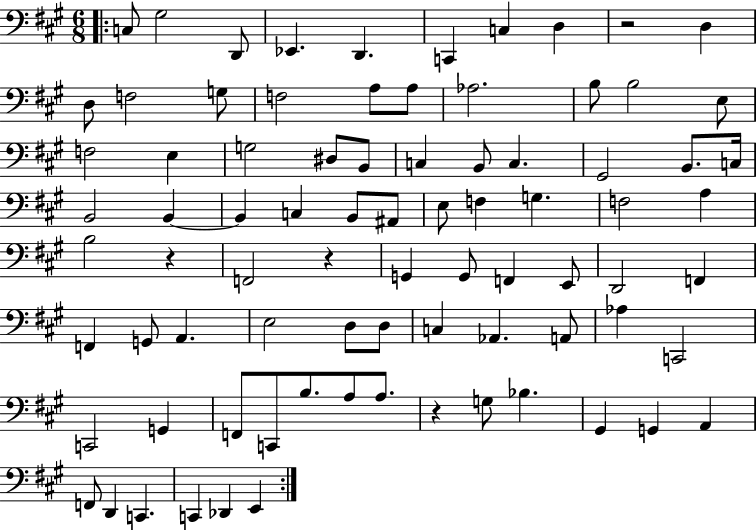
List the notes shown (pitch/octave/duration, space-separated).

C3/e G#3/h D2/e Eb2/q. D2/q. C2/q C3/q D3/q R/h D3/q D3/e F3/h G3/e F3/h A3/e A3/e Ab3/h. B3/e B3/h E3/e F3/h E3/q G3/h D#3/e B2/e C3/q B2/e C3/q. G#2/h B2/e. C3/s B2/h B2/q B2/q C3/q B2/e A#2/e E3/e F3/q G3/q. F3/h A3/q B3/h R/q F2/h R/q G2/q G2/e F2/q E2/e D2/h F2/q F2/q G2/e A2/q. E3/h D3/e D3/e C3/q Ab2/q. A2/e Ab3/q C2/h C2/h G2/q F2/e C2/e B3/e. A3/e A3/e. R/q G3/e Bb3/q. G#2/q G2/q A2/q F2/e D2/q C2/q. C2/q Db2/q E2/q